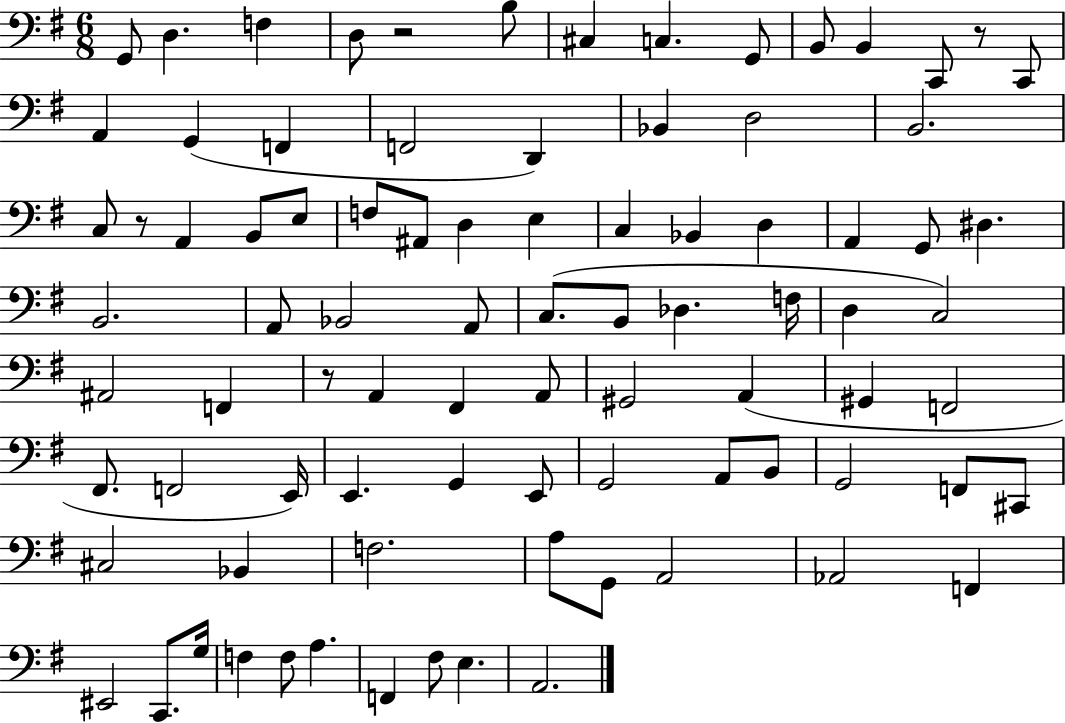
G2/e D3/q. F3/q D3/e R/h B3/e C#3/q C3/q. G2/e B2/e B2/q C2/e R/e C2/e A2/q G2/q F2/q F2/h D2/q Bb2/q D3/h B2/h. C3/e R/e A2/q B2/e E3/e F3/e A#2/e D3/q E3/q C3/q Bb2/q D3/q A2/q G2/e D#3/q. B2/h. A2/e Bb2/h A2/e C3/e. B2/e Db3/q. F3/s D3/q C3/h A#2/h F2/q R/e A2/q F#2/q A2/e G#2/h A2/q G#2/q F2/h F#2/e. F2/h E2/s E2/q. G2/q E2/e G2/h A2/e B2/e G2/h F2/e C#2/e C#3/h Bb2/q F3/h. A3/e G2/e A2/h Ab2/h F2/q E#2/h C2/e. G3/s F3/q F3/e A3/q. F2/q F#3/e E3/q. A2/h.